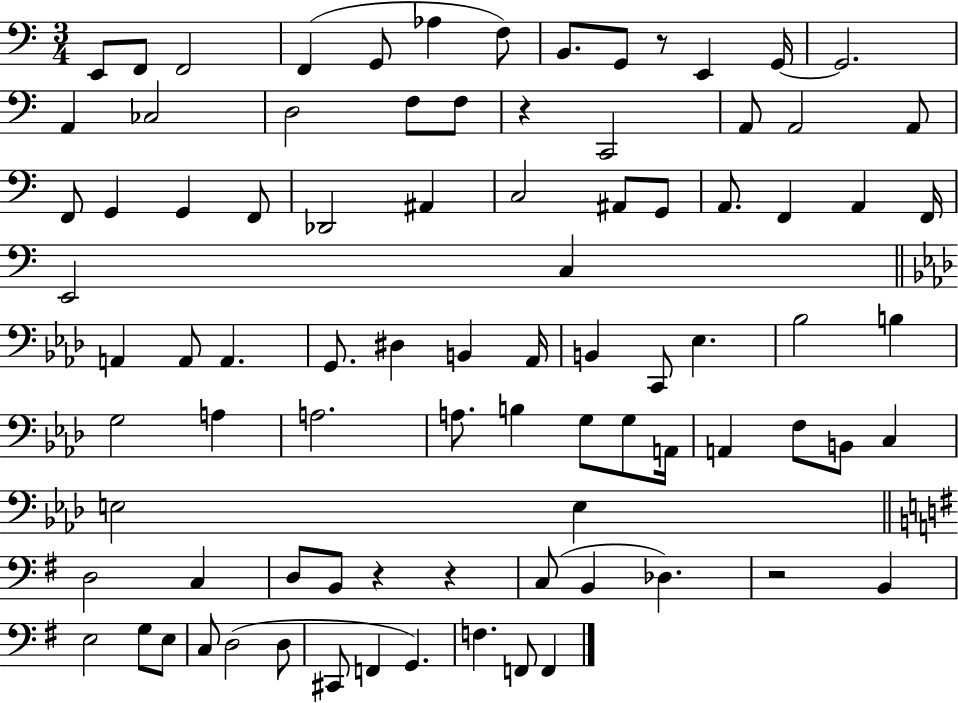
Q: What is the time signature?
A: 3/4